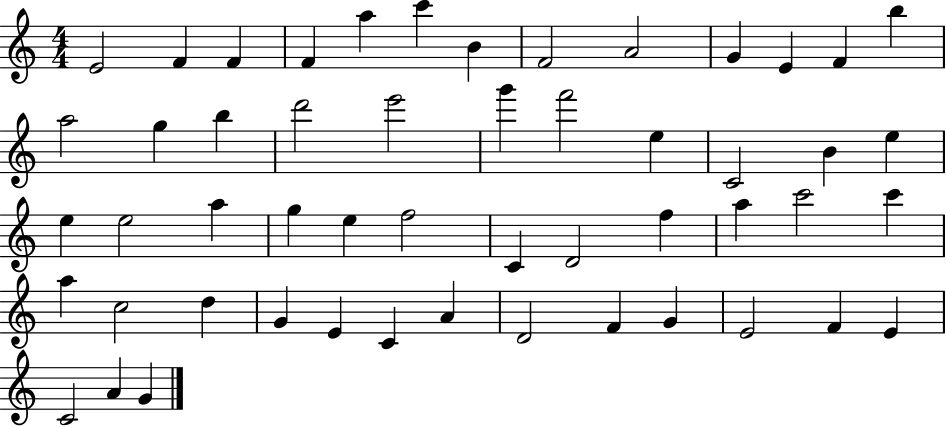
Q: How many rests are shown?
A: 0